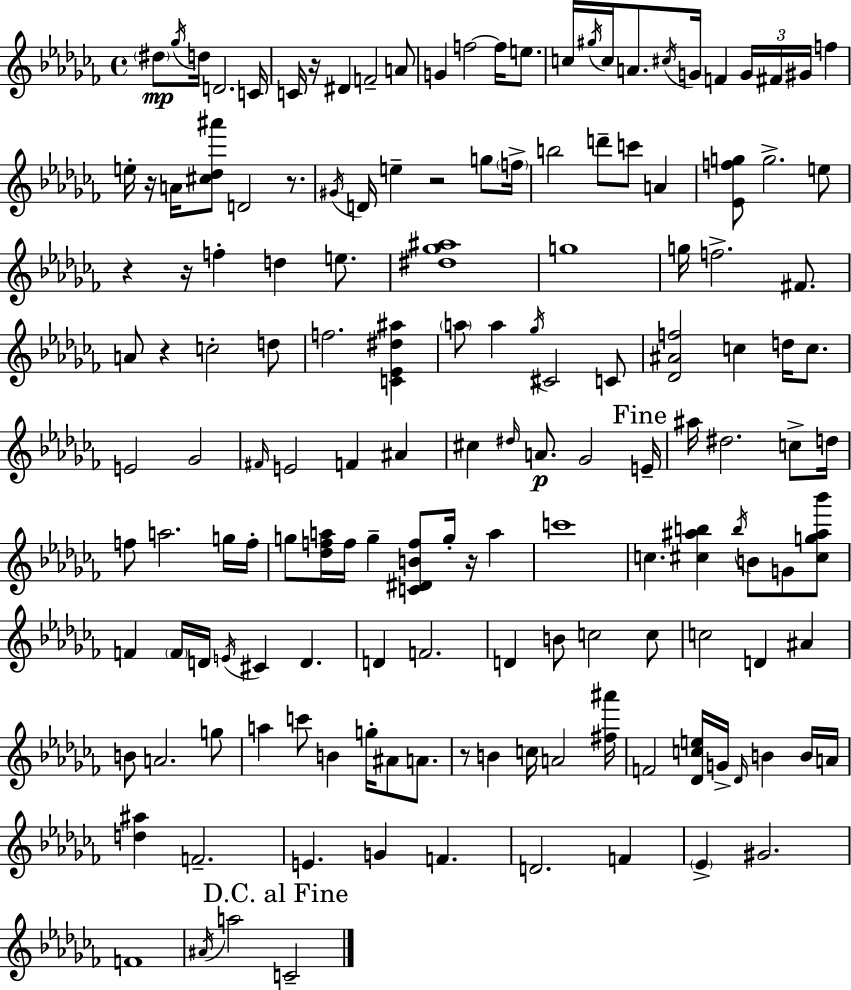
X:1
T:
M:C
L:1/8
K:Abm
!mp!^d {/g/2} =d/2 =D6 =C/2 | =C/2 z/2 ^D2 !tenuto!=F4 =A | =G2 =f4- =f/2 =e3/2 | =c/2 {/^g/2} =c/2 =A3/2 {/^c/2} =G/2 =F2 (3=G/2 ^F/2 ^G/2 =f2 |
.=e/2 z/2 =A/2 [^cd^a'] =D4 z3/2 | {/^G/2} =D/2 !tenuto!=e2 z4 =g !accent!=f/2 | =b4 !tenuto!=d' =c' =A2 | [E=f=g] !accent!=g6 =e |
z2 z/2 .=f2 =d2 =e3/2 | [^dg^a]8 | =g8 | =g/2 !accent!=f6 ^F3/2 |
=A z2 .=c4 =d | =f6 [=CE^d^a]2 | =a =a2 {/g/2} ^C4 =C | [D^A=f]4 =c2 =d/2 =c3/2 |
=E4 G4 | {^F/2} =E4 =F2 ^A2 | ^c2 {^d/2} !p!=A3/2 G4 !tenuto!=E/2 "^Fine"| ^a/2 ^d6 !accent!=c =d/2 |
=f =a6 =g/2 .=f/2 | =g [d=f=a]/2 =f/2 !tenuto!=g2 [=C^D=B=f] .=g/2 z/2 =a2 | =c'8 | =c3 [^c^a=b]2 {/=b/2} =B =G [^c=g^a_b'] |
=F2 =F/2 =D/2 {/=E/2} ^C2 =D3 | =D2 =F6 | =D2 =B =c4 =c | =c4 =D2 ^A2 |
=B =A6 =g | =a2 =c' =B2 .=g/2 ^A =A3/2 | z =B2 =c/2 =A4 [^f^a']/2 | =F4 [D=c=e]/2 !accent!=G/2 {D/2} =B2 =B/2 =A/2 |
[=d^a]2 !tenuto!=F6 | =E3 =G2 =F3 | =D6 =F2 | !accent!E2 ^G6 |
=F8 | {/^A/2} =a4 !tenuto!=C4 "^D.C. al Fine"|]